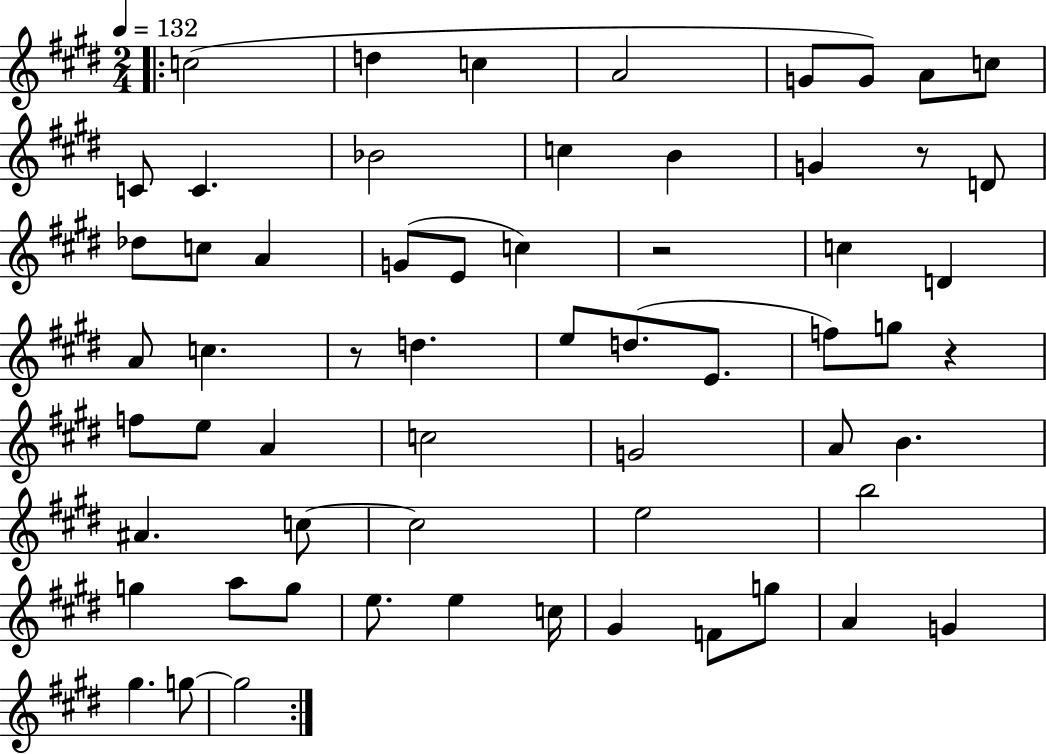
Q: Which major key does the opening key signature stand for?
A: E major